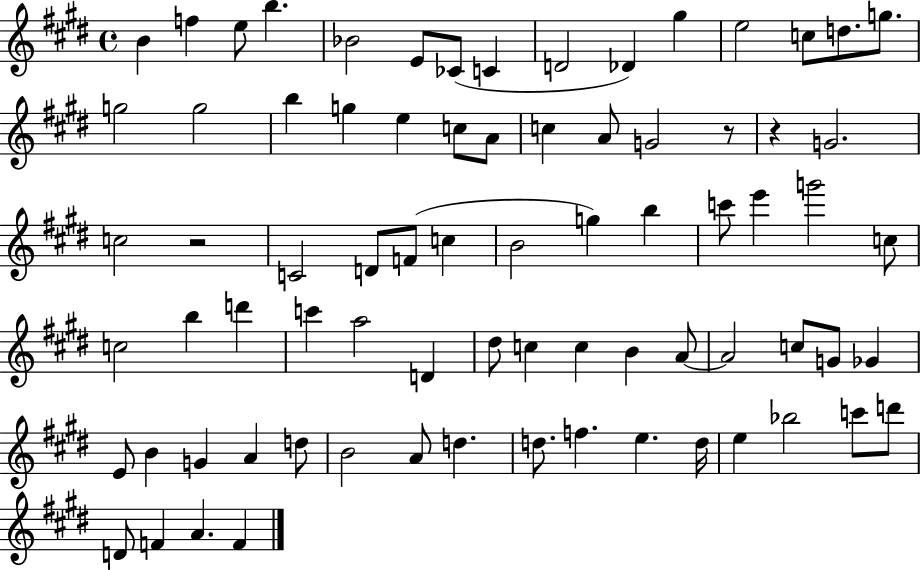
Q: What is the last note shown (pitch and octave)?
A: F4